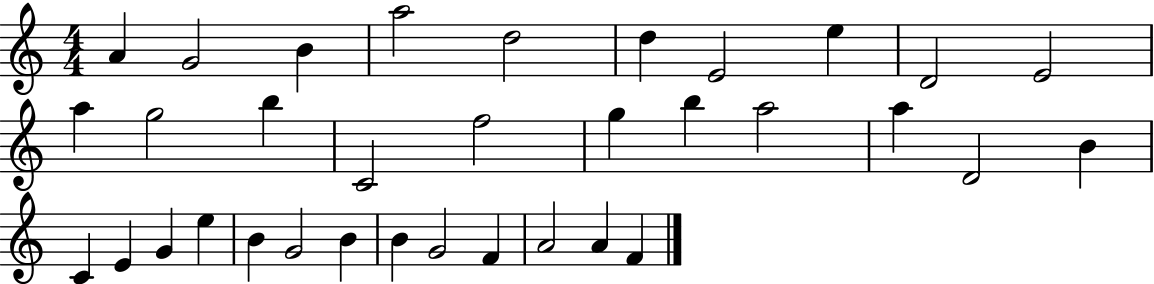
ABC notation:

X:1
T:
M:4/4
L:1/8
K:C
A2 G4 B2 | a4 d4 | d2 E4 e2 | D4 E4 |
a2 g4 b2 | C4 f4 | g2 b2 a4 | a2 D4 B2 |
C2 E2 G2 e2 | B2 G4 B2 | B2 G4 F2 | A4 A2 F2 |]